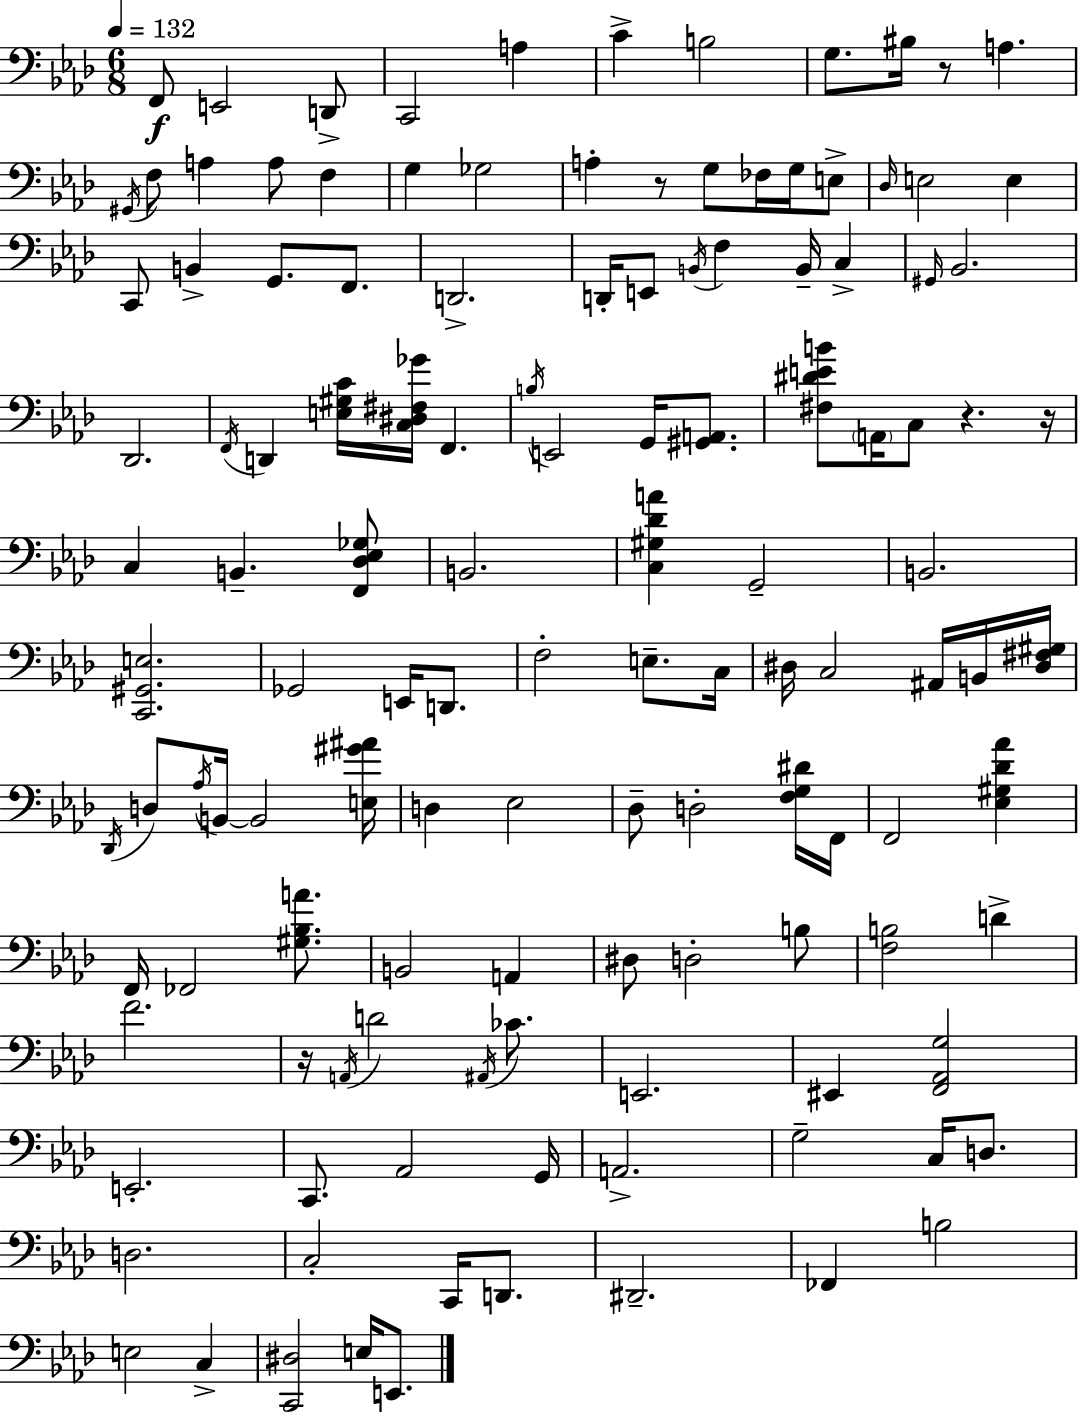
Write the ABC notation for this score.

X:1
T:
M:6/8
L:1/8
Q:1/4=132
K:Ab clef=bass
!f!F,, =E,,4 !accent!=D,, | C,,4 =A,2 | !accent!C2 =B,4 | G,3/2 ^B,/2 z =A,3 |
{/^G,,/2} F, =A,2 =A, F,2 | G,2 _G,4 | .=A,2 z G, _F,/2 G,/2 !accent!=E, | {D,/2} =E,4 =E,2 |
C,, !accent!=B,,2 G,,3/2 F,,3/2 | !accent!=D,,6 | .=D,,/2 =E,, {/=B,,/2} F,2 !tenuto!=B,,/2 !accent!C,2 | {^G,,/2} B,,6 |
D,,6 | {/F,,/2} =D,,2 [=E,^G,C]/2 [C,^D,^F,_G]/2 =F,,3 | {/=B,/2} =E,,4 G,,/2 [^G,,=A,,]3/2 | [^F,^D=E=B] =A,,/2 C, z3 z/2 |
C,2 !tenuto!=B,,3 [F,,D,E,_G,] | =B,,6 | [C,^G,D=A]2 !tenuto!=G,,4 | =B,,6 |
[C,,^G,,=E,]6 | _G,,4 =E,,/2 =D,,3/2 | .F,4 !tenuto!=E,3/2 C,/2 | ^D,/2 C,4 ^A,,/2 =B,,/2 [^D,^F,^G,]/2 |
{/D,,/2} =D, {/A,/2} =B,,/2- =B,,4 [=E,^G^A]/2 | =D,2 E,4 | !tenuto!D, .=D,4 [F,G,^D]/2 F,,/2 | F,,4 [E,^G,DA]2 |
F,,/2 _F,,4 [^G,B,=A]3/2 | =B,,4 =A,,2 | ^D, .=D,4 =B, | [F,=B,]4 !accent!=D2 |
F6 | z/2 {/=A,,/2} =D4 {/^A,,/2} _C3/2 | =E,,6 | ^E,,2 [F,,A,,G,]4 |
.=E,,6 | C,,3/2 A,,4 G,,/2 | !accent!=A,,6 | !tenuto!G,4 C,/2 =D,3/2 |
=D,6 | .C,4 C,,/2 =D,,3/2 | !tenuto!^D,,6 | _F,,2 =B,4 |
=E,4 !accent!C,2 | [C,,^D,]4 =E,/2 =E,,3/2 |]